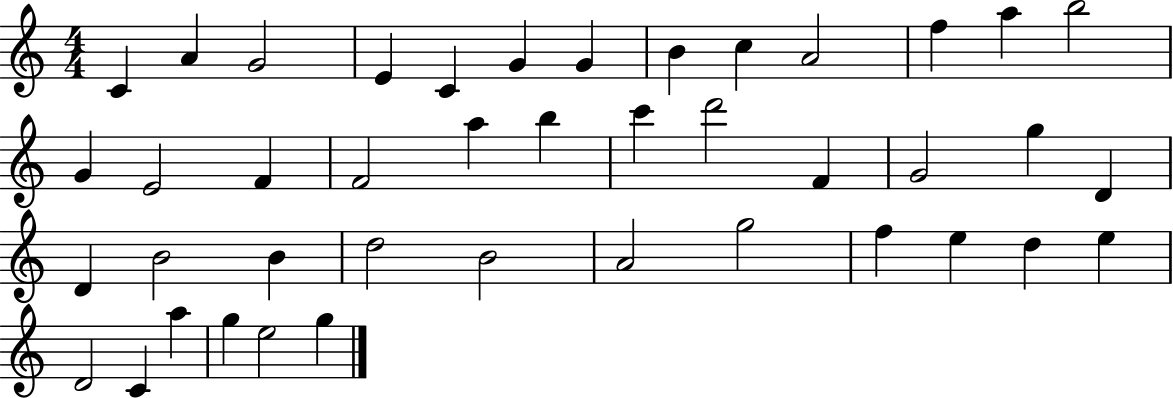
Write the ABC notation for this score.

X:1
T:
M:4/4
L:1/8
K:C
C2 A2 G4 | E2 C2 G2 G2 | B2 c2 A4 | f2 a2 b4 |
G2 E4 F2 | F4 a2 b2 | c'2 d'4 F2 | G4 g2 D2 |
D2 B4 B2 | d4 B4 | A4 g4 | f2 e2 d2 e2 |
D4 C2 a2 | g2 e4 g2 |]